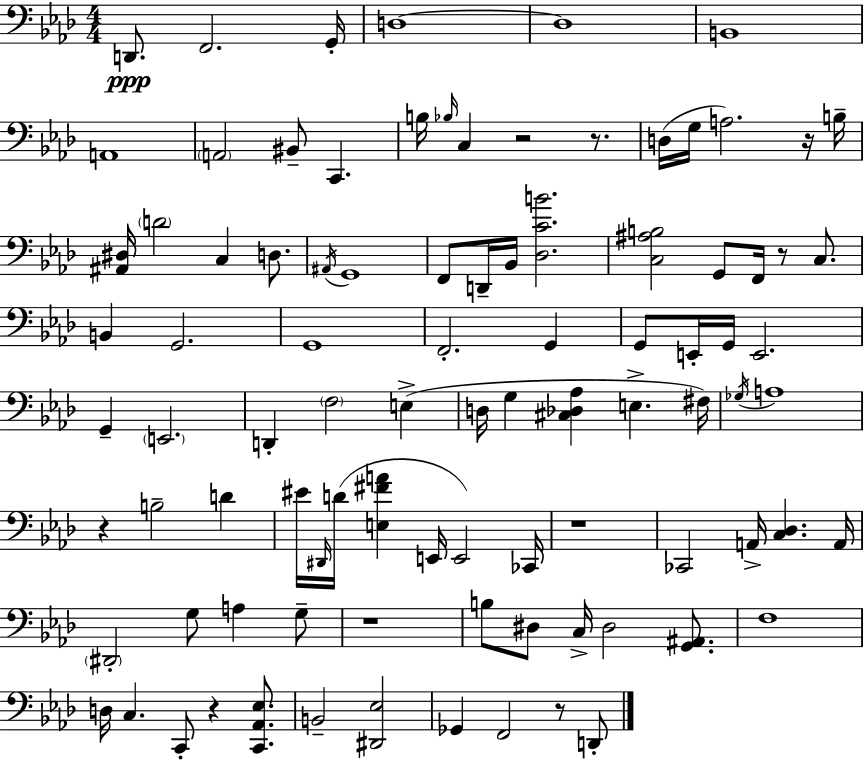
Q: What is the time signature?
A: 4/4